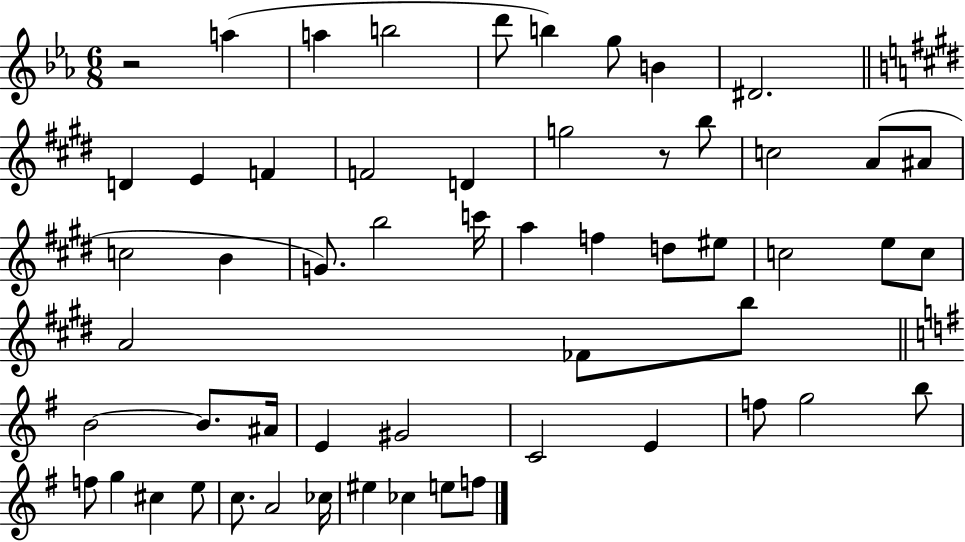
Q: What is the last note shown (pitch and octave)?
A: F5